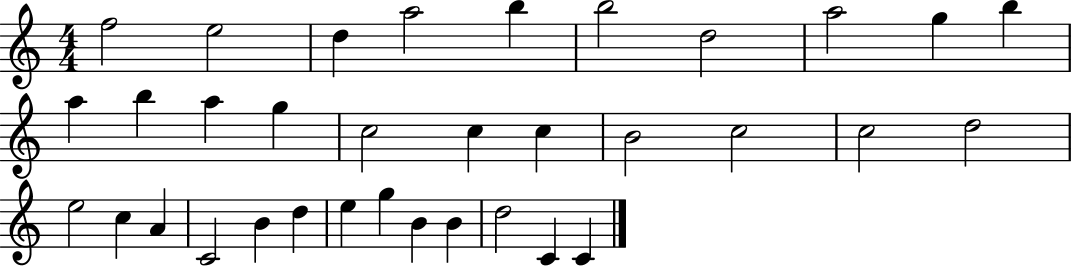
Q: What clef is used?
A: treble